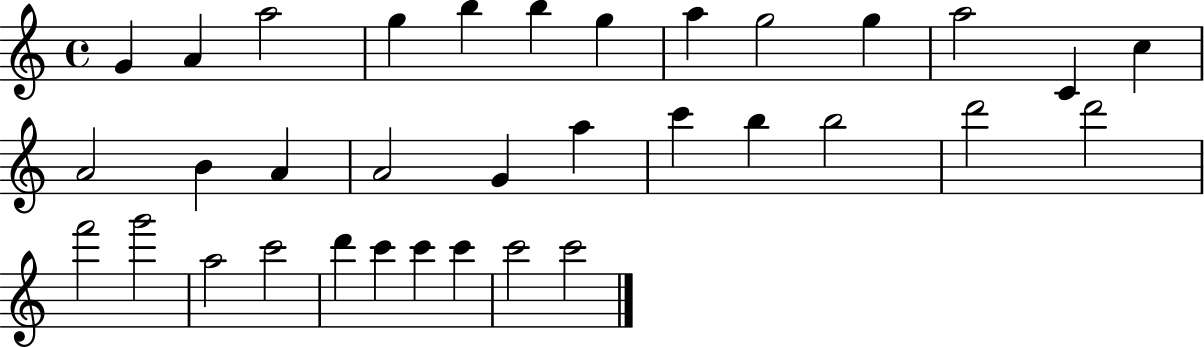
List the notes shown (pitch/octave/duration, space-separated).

G4/q A4/q A5/h G5/q B5/q B5/q G5/q A5/q G5/h G5/q A5/h C4/q C5/q A4/h B4/q A4/q A4/h G4/q A5/q C6/q B5/q B5/h D6/h D6/h F6/h G6/h A5/h C6/h D6/q C6/q C6/q C6/q C6/h C6/h